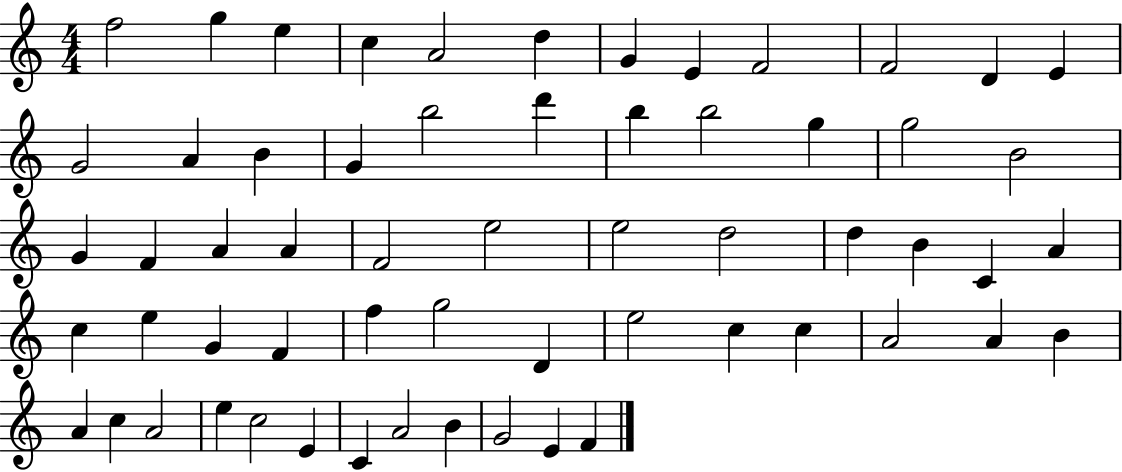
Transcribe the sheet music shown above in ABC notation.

X:1
T:
M:4/4
L:1/8
K:C
f4 g2 e2 | c2 A4 d2 | G2 E2 F4 | F4 D2 E2 |
G4 A2 B2 | G2 b4 d'2 | b2 b4 g2 | g4 B4 |
G2 F2 A2 A2 | F4 e4 | e4 d4 | d2 B2 C2 A2 |
c2 e2 G2 F2 | f2 g4 D2 | e4 c2 c2 | A4 A2 B2 |
A2 c2 A4 | e2 c4 E2 | C2 A4 B2 | G4 E2 F2 |]